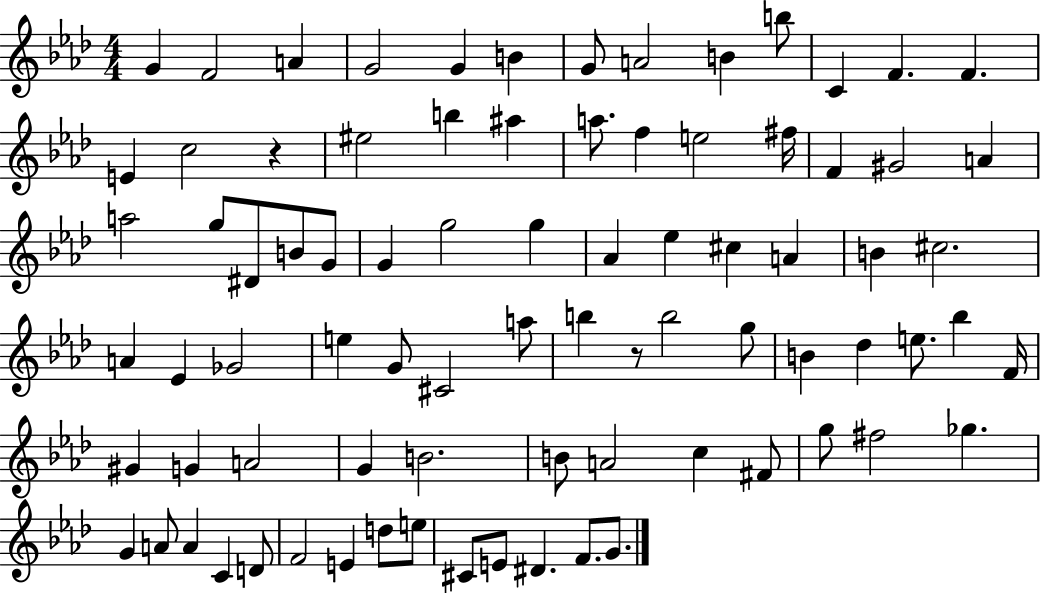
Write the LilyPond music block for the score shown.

{
  \clef treble
  \numericTimeSignature
  \time 4/4
  \key aes \major
  g'4 f'2 a'4 | g'2 g'4 b'4 | g'8 a'2 b'4 b''8 | c'4 f'4. f'4. | \break e'4 c''2 r4 | eis''2 b''4 ais''4 | a''8. f''4 e''2 fis''16 | f'4 gis'2 a'4 | \break a''2 g''8 dis'8 b'8 g'8 | g'4 g''2 g''4 | aes'4 ees''4 cis''4 a'4 | b'4 cis''2. | \break a'4 ees'4 ges'2 | e''4 g'8 cis'2 a''8 | b''4 r8 b''2 g''8 | b'4 des''4 e''8. bes''4 f'16 | \break gis'4 g'4 a'2 | g'4 b'2. | b'8 a'2 c''4 fis'8 | g''8 fis''2 ges''4. | \break g'4 a'8 a'4 c'4 d'8 | f'2 e'4 d''8 e''8 | cis'8 e'8 dis'4. f'8. g'8. | \bar "|."
}